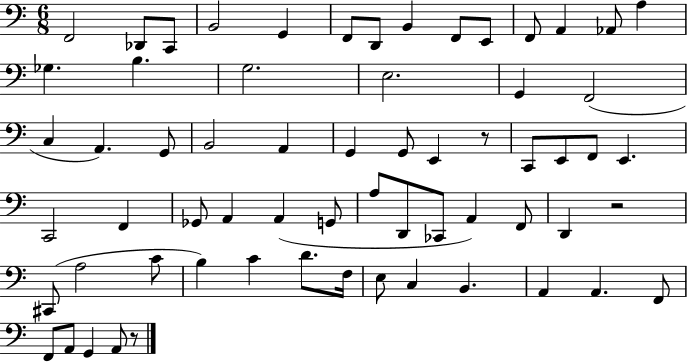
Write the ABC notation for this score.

X:1
T:
M:6/8
L:1/8
K:C clef=bass
F,,4 _D,, C,, | B,,4 G,,2 | F,, D,, B,,2 F,, E,, | F,, A,,2 _A,, =A,2 |
_G,3 B,3 | G,6 | E,6 | G,,2 (F,,4 |
C,2 A,,3) G,, | B,,4 A,,2 | G,,2 G,, E,,2 z | C,, E,, F,, E,,3 |
C,,4 F,,2 | _G,, A,,2 (A,,2 =G,, | A, D,, _C,, A,,2) F,, | D,,2 z4 |
(^C,, A,4 =C | B,2) C2 D3/2 F,/2 | E, C,2 B,,3 | A,,2 A,,3 F,, |
F,, A,, G,,2 A,, z |]